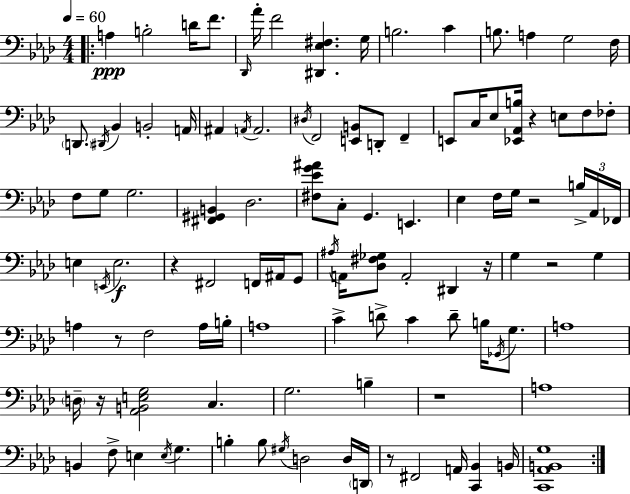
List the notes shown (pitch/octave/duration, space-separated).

A3/q B3/h D4/s F4/e. {Db2/s} Ab4/s F4/h [D#2,Eb3,F#3]/q. G3/s B3/h. C4/q B3/e. A3/q G3/h F3/s D2/e. {D#2/s} Bb2/q B2/h A2/s A#2/q {A2/s} A2/h. {D#3/s} F2/h [E2,B2]/e D2/e F2/q E2/e C3/s Eb3/e [Eb2,Ab2,B3]/s R/q E3/e F3/e Fb3/e F3/e G3/e G3/h. [F#2,G#2,B2]/q Db3/h. [F#3,Eb4,G4,A#4]/e C3/e G2/q. E2/q. Eb3/q F3/s G3/s R/h 3(B3/s Ab2/s Fb2/s) E3/q {E2/s} E3/h. R/q F#2/h F2/s A#2/s G2/e {A#3/s} A2/s [Db3,F#3,Gb3]/e A2/h D#2/q R/s G3/q R/h G3/q A3/q R/e F3/h A3/s B3/s A3/w C4/q D4/e C4/q D4/e B3/s {Gb2/s} G3/e. A3/w D3/s R/s [Ab2,B2,E3,G3]/h C3/q. G3/h. B3/q R/w A3/w B2/q F3/e E3/q {E3/s} G3/q. B3/q B3/e {G#3/s} D3/h D3/s D2/s R/e F#2/h A2/s [C2,Bb2]/q B2/s [C2,Ab2,B2,G3]/w